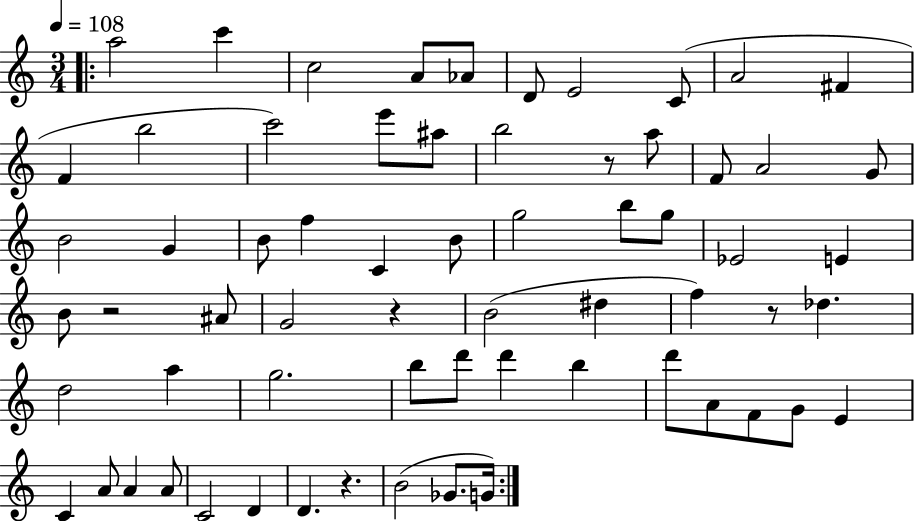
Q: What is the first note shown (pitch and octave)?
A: A5